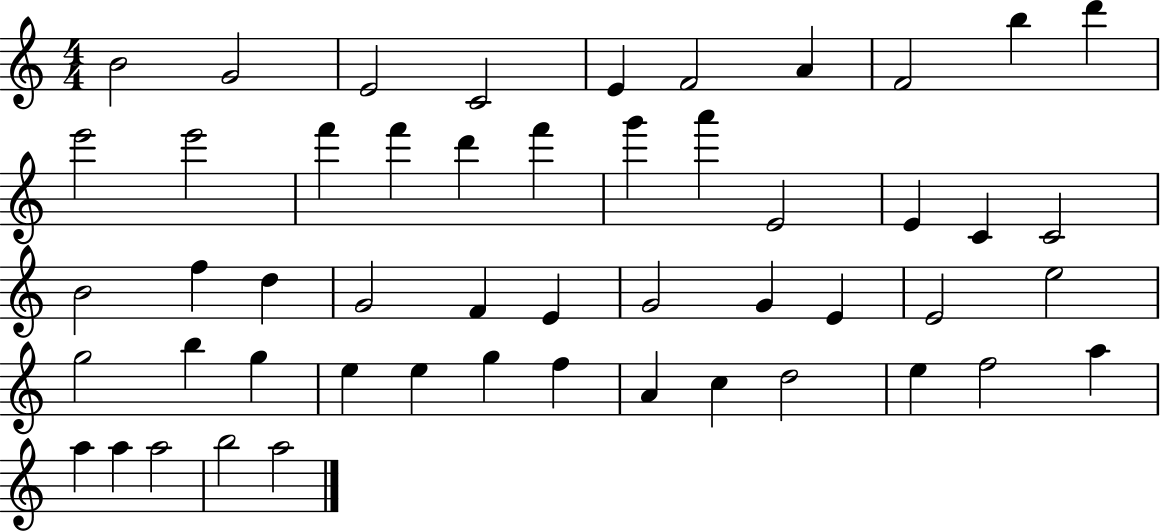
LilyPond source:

{
  \clef treble
  \numericTimeSignature
  \time 4/4
  \key c \major
  b'2 g'2 | e'2 c'2 | e'4 f'2 a'4 | f'2 b''4 d'''4 | \break e'''2 e'''2 | f'''4 f'''4 d'''4 f'''4 | g'''4 a'''4 e'2 | e'4 c'4 c'2 | \break b'2 f''4 d''4 | g'2 f'4 e'4 | g'2 g'4 e'4 | e'2 e''2 | \break g''2 b''4 g''4 | e''4 e''4 g''4 f''4 | a'4 c''4 d''2 | e''4 f''2 a''4 | \break a''4 a''4 a''2 | b''2 a''2 | \bar "|."
}